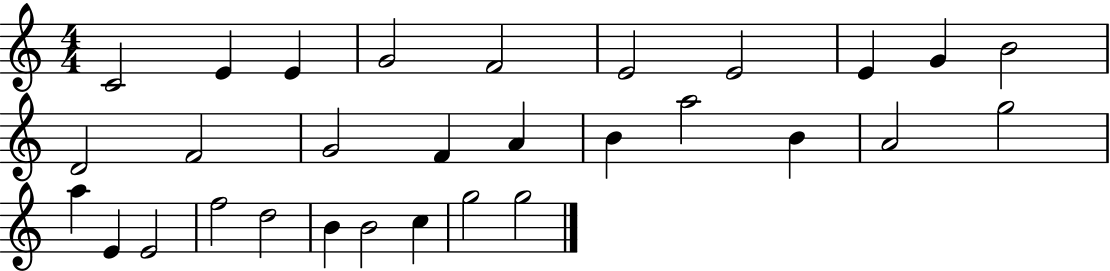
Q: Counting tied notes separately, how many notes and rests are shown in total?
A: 30